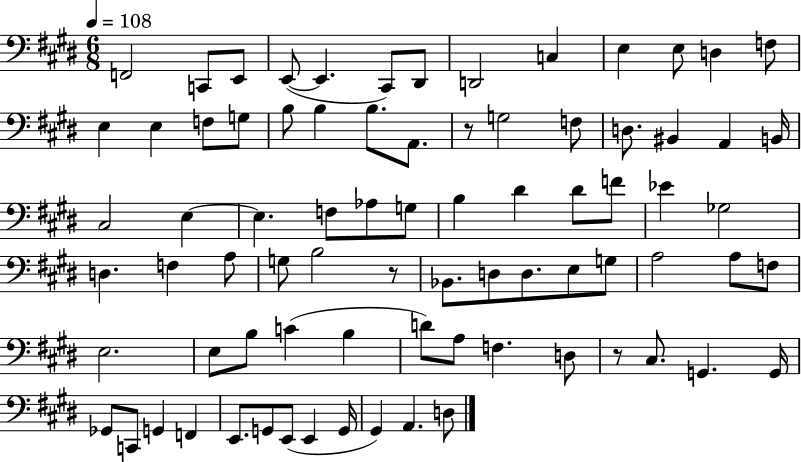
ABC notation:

X:1
T:
M:6/8
L:1/8
Q:1/4=108
K:E clef=bass
=F,,4 =C,, E,, | (E,,- E,,3 C,,) D,, | =D,,4 =C,2 | E,2 E, =D,2 =F, |
E,2 E,2 =F, =G, | B, B,2 B,3/2 A,,3/2 | z =G,4 =F, | =D,3/2 ^B,,2 A,,2 =B,,/2 |
C,4 E,2- | E,3 =F, _A, =G, | B,2 D2 D =F | _E2 _G,4 |
=D,3 =F,2 A, | =G, B,4 z | _B,,3/2 =D, =D,3/2 E, =G, | A,4 A, =F, |
E,6 | E, B, (=C2 B,2 | =D) A, =F,3 =D, | z C,3/2 =G,,3 =G,,/2 |
_G,, =C,, =G,,2 =F,,2 | E,,3/2 =G,, (E,, E,,2 =G,,/2 | G,,2) A,,3 =D, |]